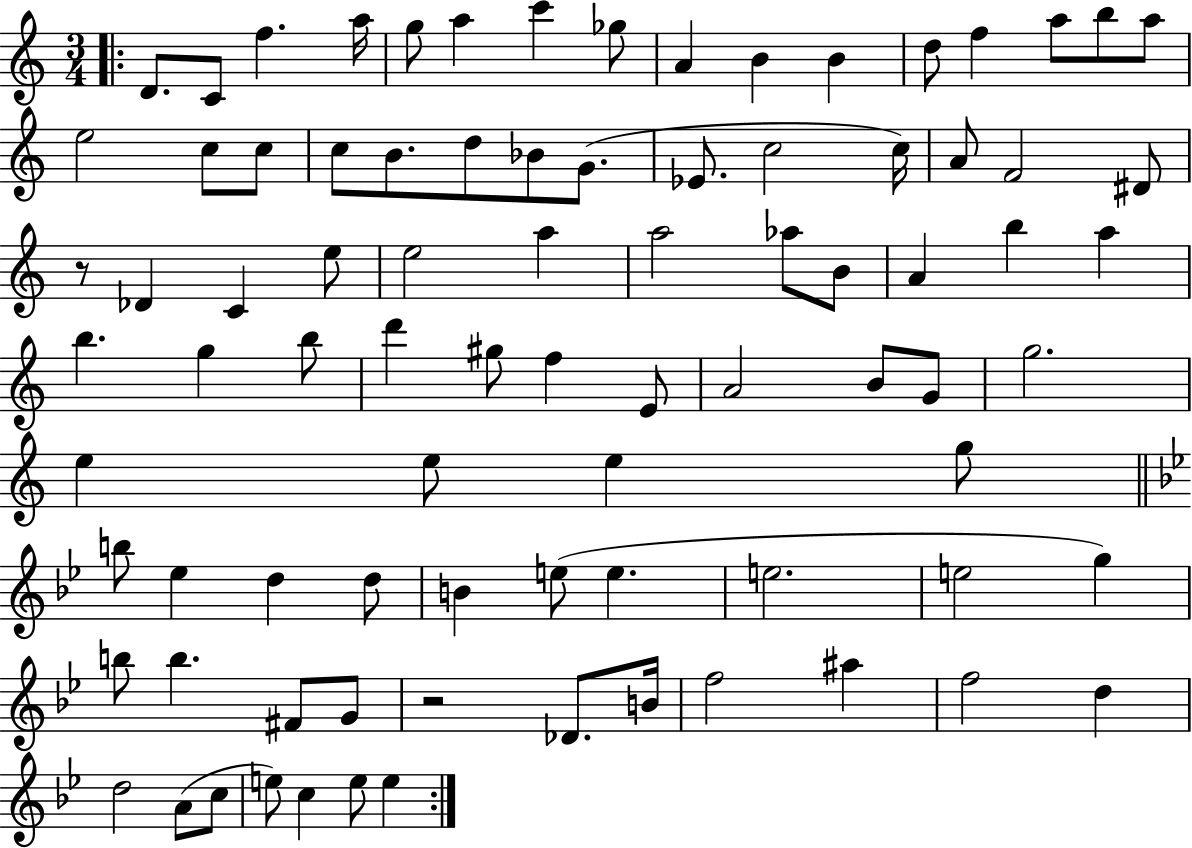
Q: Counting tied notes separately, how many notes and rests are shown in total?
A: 85